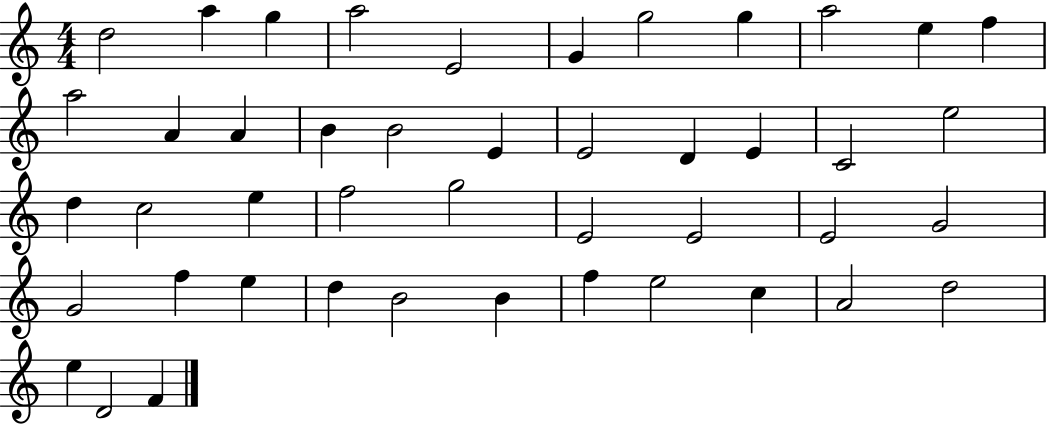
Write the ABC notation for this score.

X:1
T:
M:4/4
L:1/8
K:C
d4 a2 g2 | a4 E4 | G2 g4 g2 | a4 e2 f2 |
a4 A2 A2 | B2 B4 E2 | E4 D2 E2 | C4 e4 |
d2 c4 e2 | f4 g4 | E4 E4 | E4 G4 |
G4 f2 e2 | d2 B4 B2 | f2 e4 c2 | A4 d4 |
e2 D4 F2 |]